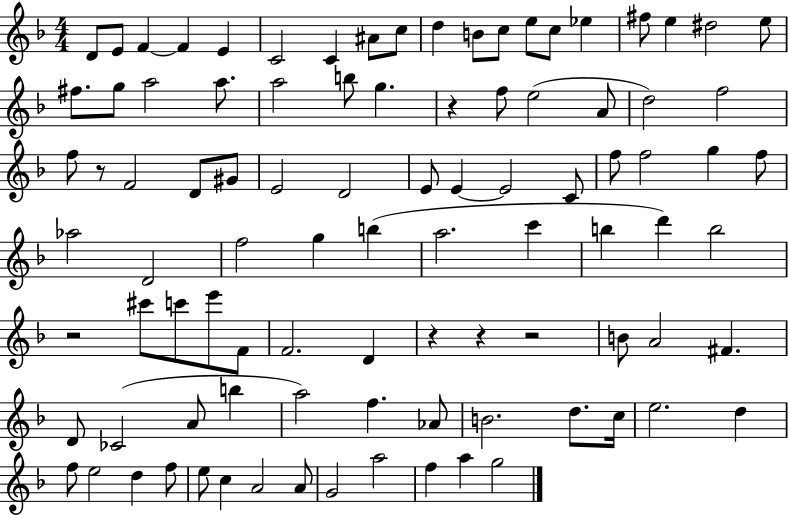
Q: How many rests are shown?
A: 6